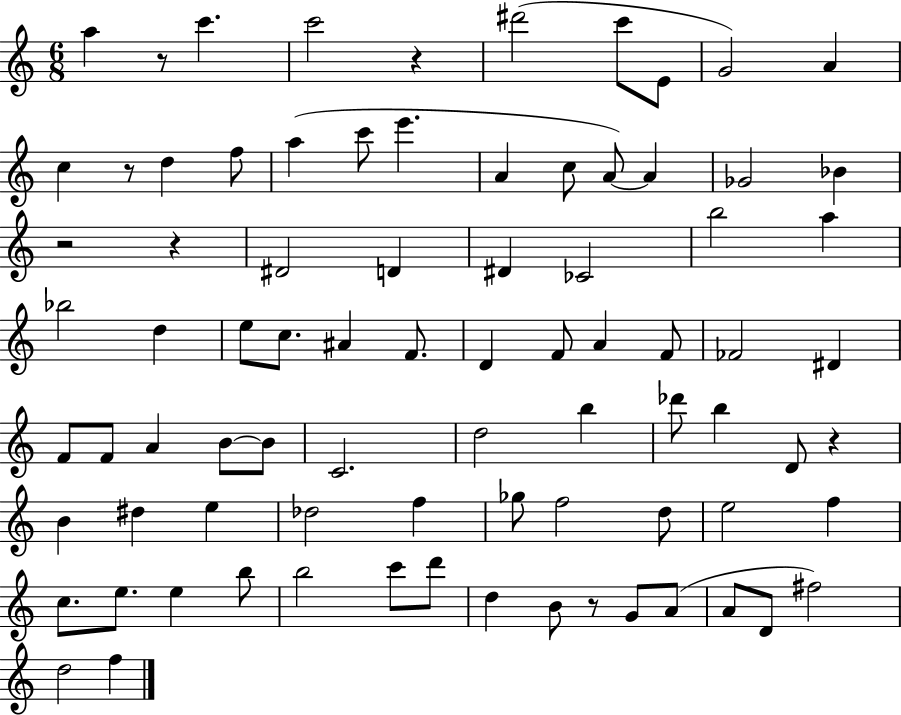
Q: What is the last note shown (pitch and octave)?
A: F5